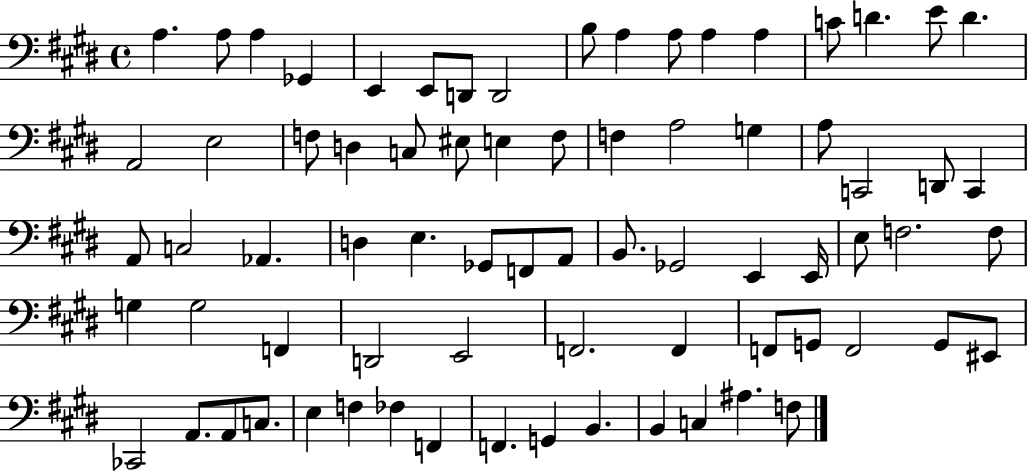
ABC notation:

X:1
T:
M:C
L:1/8
K:E clef=bass
A,3 A, A,2 _G,,2 | E,,2 E,, =D,, =D,,4 | B, A,2 A, A,2 A,2 | =C =D3 E =D3 |
A,,4 E,4 | =F, =D,2 =C, ^E, =E,2 =F, | =F,2 A,4 =G,2 | A, =C,,4 =D,, =C,,2 |
A,, =C,4 _A,,3 | =D,2 E,3 _G,, =F,, A,, | B,,3/2 _G,,4 E,,2 E,,/2 | E, =F,6 =F, |
=G,2 =G,4 =F,,2 | =D,,4 E,,4 | =F,,6 =F,,2 | =F,, =G,, =F,,4 =G,, ^E,, |
_C,,4 A,,3/2 A,, =C,3/2 | E,2 =F,2 _F,2 =F,,2 | =F,,3 =G,,2 B,,3 | B,,2 =C,2 ^A,3 =F, |]